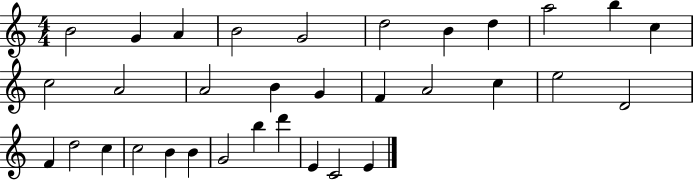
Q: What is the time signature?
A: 4/4